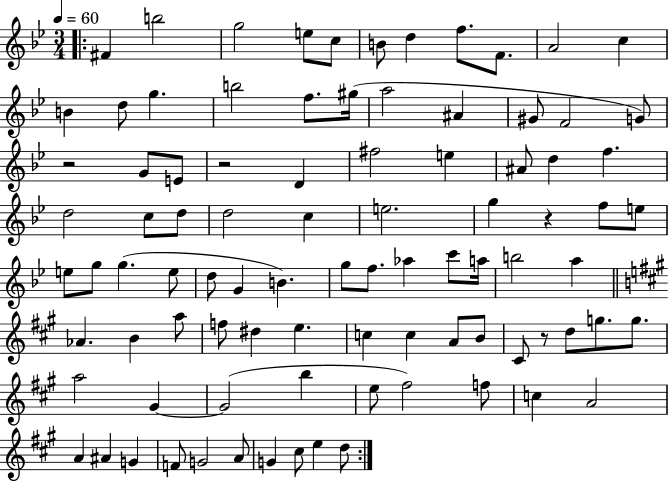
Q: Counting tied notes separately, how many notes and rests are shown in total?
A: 90